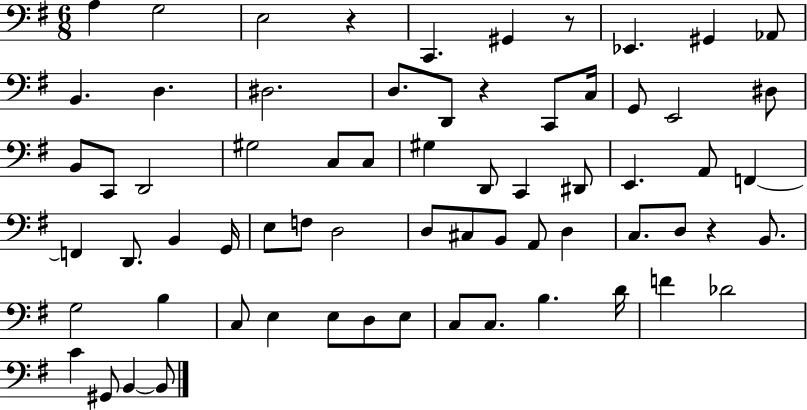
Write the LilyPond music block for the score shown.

{
  \clef bass
  \numericTimeSignature
  \time 6/8
  \key g \major
  a4 g2 | e2 r4 | c,4. gis,4 r8 | ees,4. gis,4 aes,8 | \break b,4. d4. | dis2. | d8. d,8 r4 c,8 c16 | g,8 e,2 dis8 | \break b,8 c,8 d,2 | gis2 c8 c8 | gis4 d,8 c,4 dis,8 | e,4. a,8 f,4~ | \break f,4 d,8. b,4 g,16 | e8 f8 d2 | d8 cis8 b,8 a,8 d4 | c8. d8 r4 b,8. | \break g2 b4 | c8 e4 e8 d8 e8 | c8 c8. b4. d'16 | f'4 des'2 | \break c'4 gis,8 b,4~ b,8 | \bar "|."
}